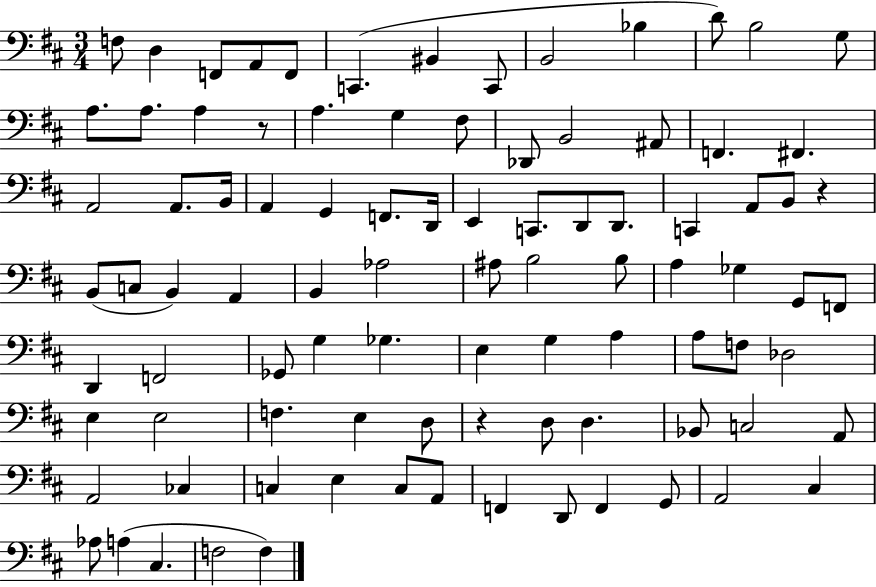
X:1
T:
M:3/4
L:1/8
K:D clef=bass
=F, D,2 =F,, A,, =F,, | (=C,,3 ^B,,2 =C,, | B,,4 _B,2 | D) B,4 G, |
A,3/2 A,3/2 A,2 z | A,3 G,2 F, | _D,, B,,4 ^A,, | =F,,3 ^F,,3 |
A,,4 A,,3/2 B,,/2 | A,,2 G,,2 =F,,3/2 D,,/2 | E,,2 =C,,3/2 D,, D,,3/2 | =C,,2 A,, B,, z2 |
(B,, =C, B,,2) A,,2 | B,,2 _A,4 | ^A, B,4 B, | A,2 _G,2 =G,, =F,, |
D,,2 =F,,4 | _G,, =G,2 _G,3 | E,2 G,2 A,2 | A, =F, _D,4 |
E,2 E,4 | =F,3 E,2 D, | z2 D, D,3 | _B,, =C,4 A,, |
A,,4 _C,2 | =C,2 E,2 =C, A,, | =F,,2 D,, =F,,2 G,, | A,,4 C,2 |
_A, (=A,2 C,3 | =F,4 =F,2) |]